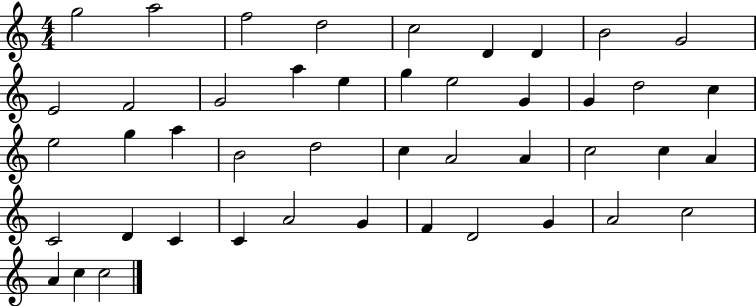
G5/h A5/h F5/h D5/h C5/h D4/q D4/q B4/h G4/h E4/h F4/h G4/h A5/q E5/q G5/q E5/h G4/q G4/q D5/h C5/q E5/h G5/q A5/q B4/h D5/h C5/q A4/h A4/q C5/h C5/q A4/q C4/h D4/q C4/q C4/q A4/h G4/q F4/q D4/h G4/q A4/h C5/h A4/q C5/q C5/h